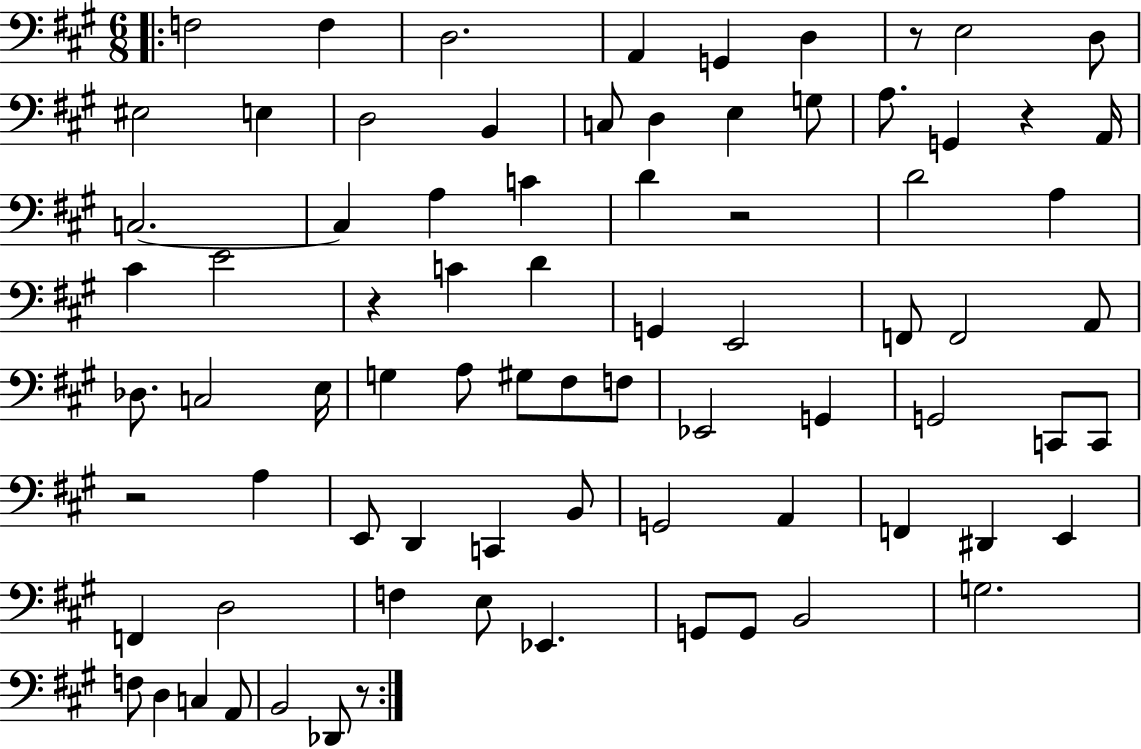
X:1
T:
M:6/8
L:1/8
K:A clef=bass
|: =F,4 =F,2 | D,6 | A,,2 =G,,2 D,2 | z E,4 D, |
^E,4 =E,2 | D,4 B,,2 | =C, D,2 E,2 =G, | A,3/2 =G,,2 z2 A,,/2 |
=C,6- | =C,2 A,2 =C2 | D2 z4 | D4 A,2 |
C2 E4 | z2 =C2 D2 | =G,,2 E,,4 | =F,, =F,,4 A,, |
_D,3/2 =C,4 E,/2 | =G,2 A, ^G, F, =F, | _E,,4 =G,,2 | =G,,4 =C,, =C,, |
z4 A,2 | E,, D,,2 =C,,2 B,, | =G,,4 A,,2 | =F,,2 ^D,,2 E,,2 |
=F,,2 D,4 | =F,2 E, _E,,3 | =G,, =G,, B,,4 | =G,6 |
=F, D,2 =C,2 A,, | B,,4 _D,, z :|